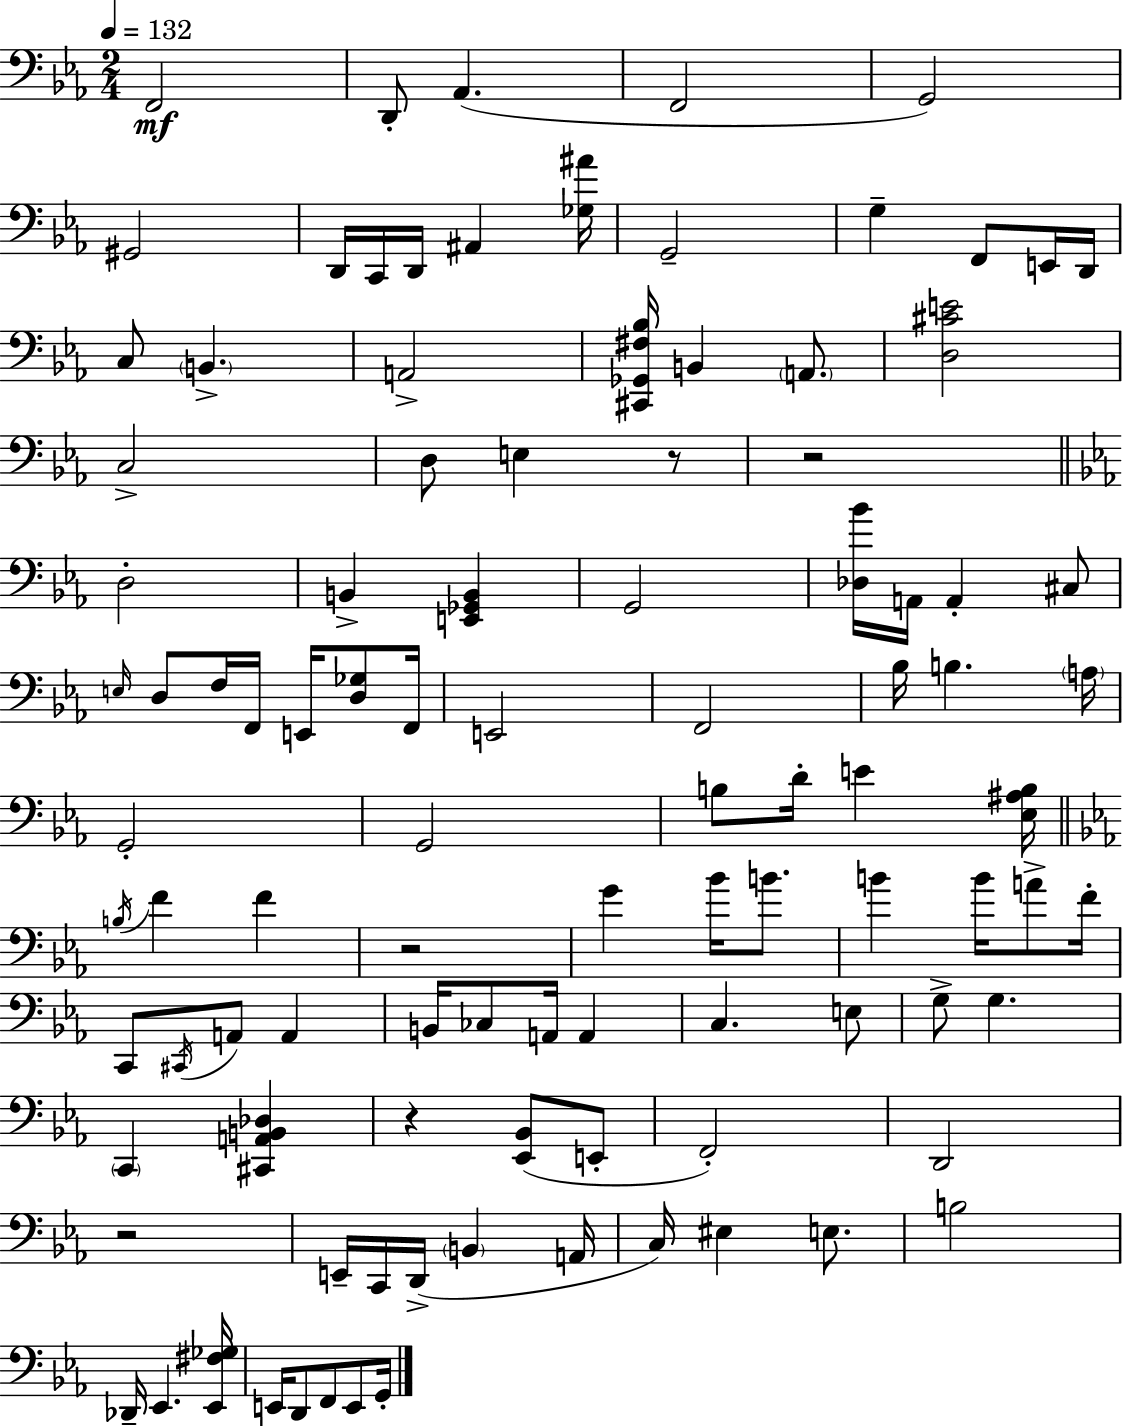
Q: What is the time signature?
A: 2/4